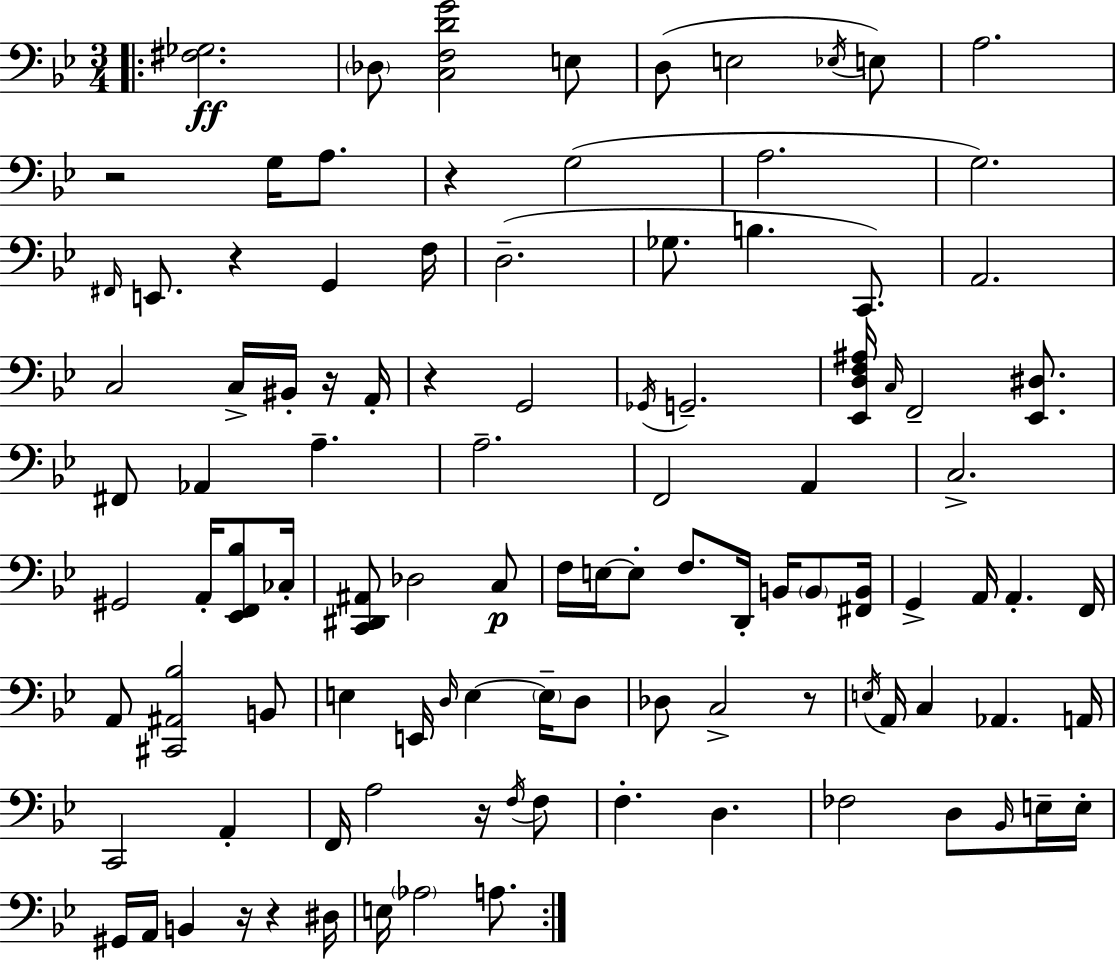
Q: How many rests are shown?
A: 9